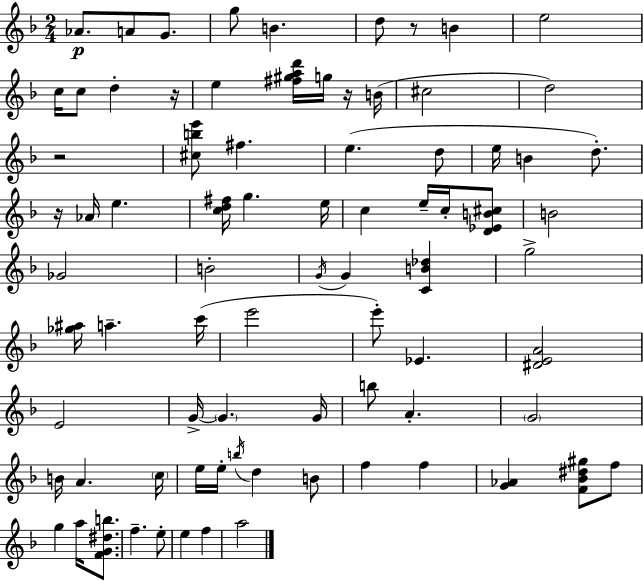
{
  \clef treble
  \numericTimeSignature
  \time 2/4
  \key f \major
  aes'8.\p a'8 g'8. | g''8 b'4. | d''8 r8 b'4 | e''2 | \break c''16 c''8 d''4-. r16 | e''4 <fis'' gis'' a'' d'''>16 g''16 r16 b'16( | cis''2 | d''2) | \break r2 | <cis'' b'' e'''>8 fis''4. | e''4.( d''8 | e''16 b'4 d''8.-.) | \break r16 aes'16 e''4. | <c'' d'' fis''>16 g''4. e''16 | c''4 e''16-- c''16-. <d' ees' b' cis''>8 | b'2 | \break ges'2 | b'2-. | \acciaccatura { g'16 } g'4 <c' b' des''>4 | g''2-> | \break <ges'' ais''>16 a''4.-- c'''16( | e'''2 | e'''8-.) ees'4. | <dis' e' a'>2 | \break e'2 | g'16->~ \parenthesize g'4. g'16 | b''8 a'4.-. | \parenthesize g'2 | \break b'16 a'4. \parenthesize c''16 | e''16 e''16-. \acciaccatura { b''16 } d''4 b'8 | f''4 f''4 | <g' aes'>4 <f' bes' dis'' gis''>8 f''8 | \break g''4 a''16 <f' g' dis'' b''>8. | f''4.-- e''8-. | e''4 f''4 | a''2 | \break \bar "|."
}